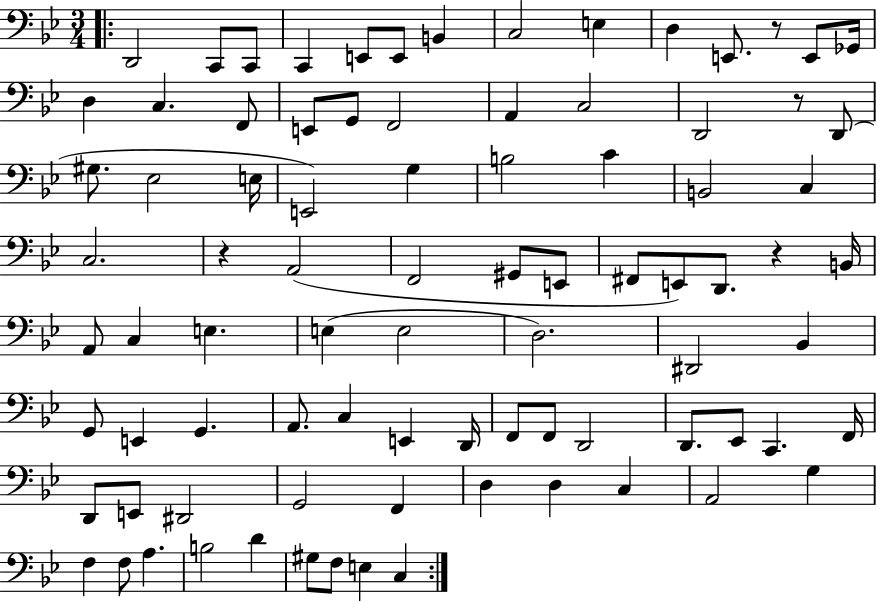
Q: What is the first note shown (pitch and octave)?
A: D2